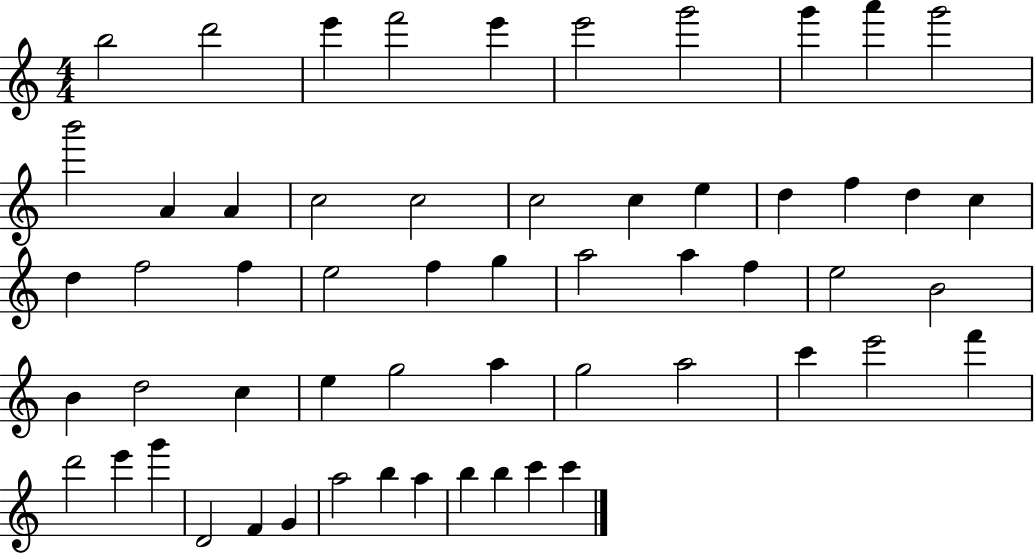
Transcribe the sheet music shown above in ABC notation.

X:1
T:
M:4/4
L:1/8
K:C
b4 d'4 | e'2 f'4 e'2 | e'4 g'4 | g'2 a'2 g'4 |
b'4 A2 A2 | c4 c4 | c4 c2 e2 | d2 f2 d2 c2 |
d2 f4 f2 | e4 f2 g2 | a4 a2 f2 | e4 B4 |
B2 d4 c2 | e2 g4 a2 | g4 a4 | c'2 e'4 f'2 |
d'4 e'2 g'2 | D4 F2 G2 | a4 b2 a2 | b2 b2 c'2 c'2 |]